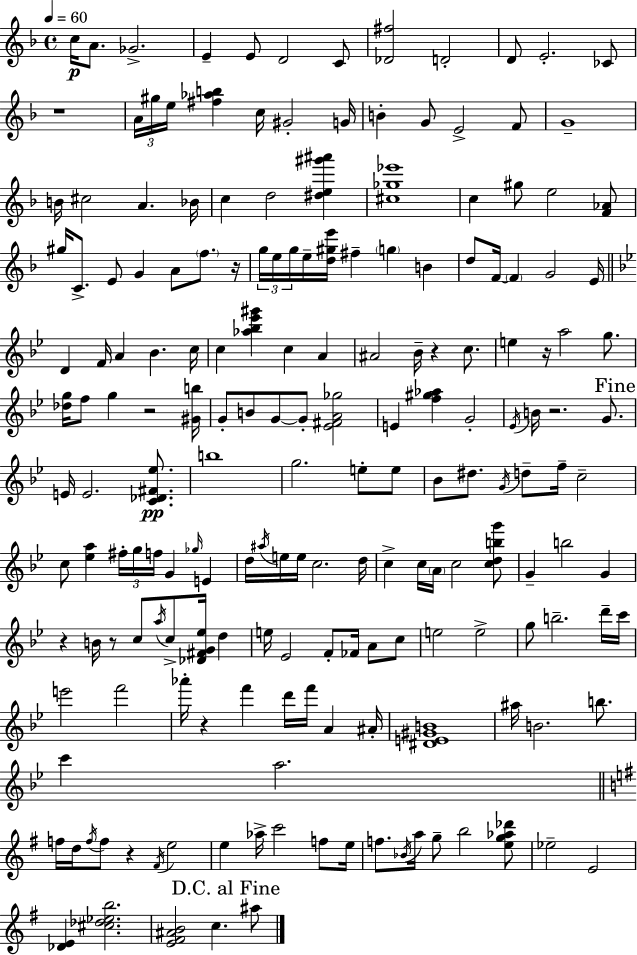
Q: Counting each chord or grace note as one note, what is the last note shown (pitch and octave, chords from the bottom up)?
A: A#5